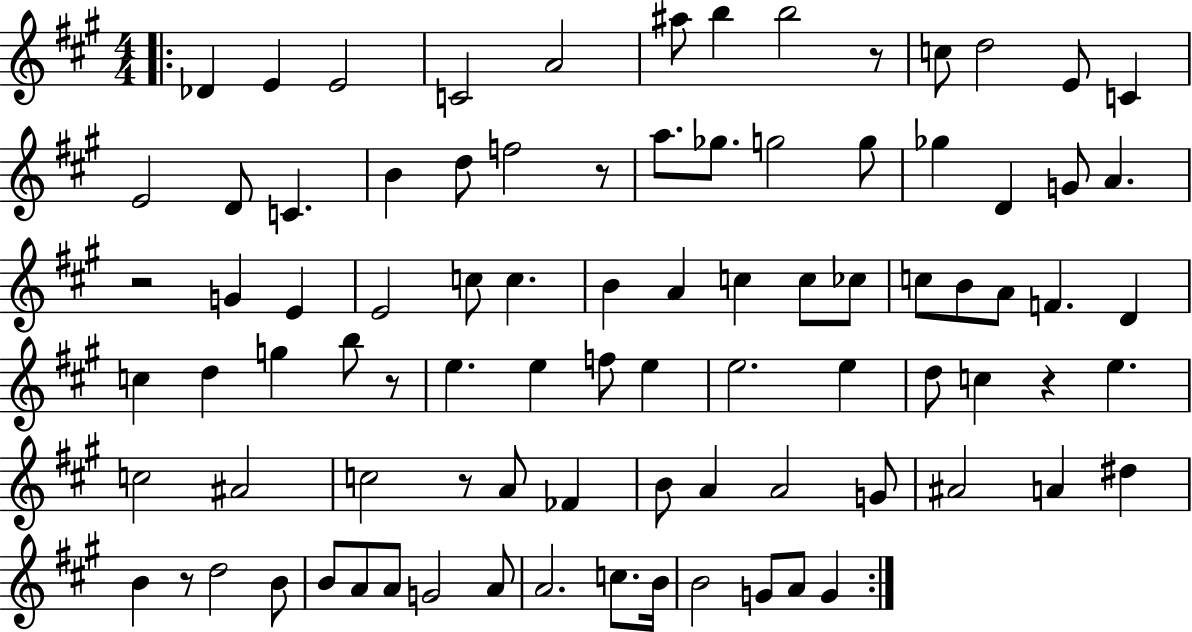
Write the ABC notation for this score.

X:1
T:
M:4/4
L:1/8
K:A
|: _D2 E2 E4 | =C4 A4 | ^a b2 b4 z | =c d4 E =C2 |
E4 D =C3 | B2 d =f4 z | a3/2 _g3/2 =g4 =g | _g2 D2 =G A3 |
z4 =G2 E2 | E4 =c =c3 | B2 A2 =c2 =c _c | =c B A =F3 D2 |
=c2 d2 =g2 b z | e3 e2 =f e2 | e6 e2 | d =c2 z2 e3 |
=c4 ^A4 | =c4 z A _F2 | B A2 A4 =G | ^A4 =A2 ^d2 |
B2 z d4 B | B A A =G4 A | A6 =c3/2 B/2 | B4 =G A =G2 :|